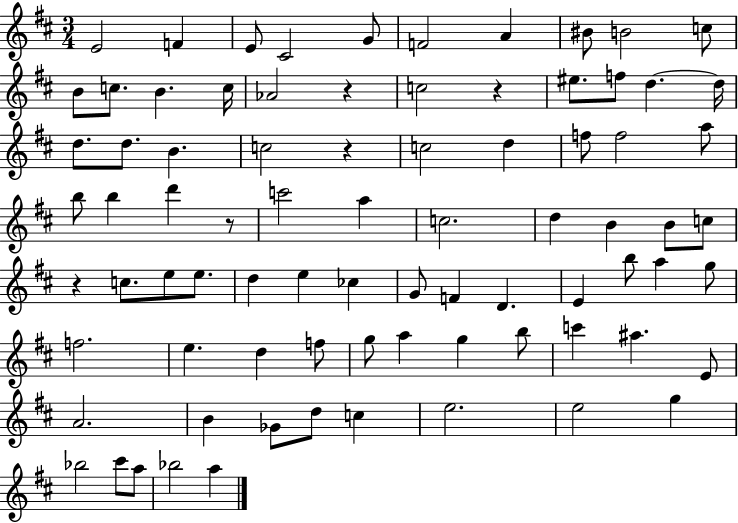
X:1
T:
M:3/4
L:1/8
K:D
E4 =F2 | E C4 G | =F4 A2 | ^B =B4 =c |
B =c3/2 B3 =c/2 | _A4 z2 | =c4 z2 | ^e3/2 =f d3- d/2 |
d3/2 d3/2 B3 | =c4 z2 | =c4 d2 | =f =f4 a |
b b2 d'2 z | =c'4 a2 | =c6 | d2 B2 B =c |
z2 =c3/2 e e3/2 | d2 e2 _c2 | G =F2 D3 | E2 b a2 g |
=f6 | e3 d2 =f | g a2 g2 b | =c'2 ^a3 E |
A6 | B2 _G d =c2 | e6 | e4 g2 |
_b4 c' a | _b4 a2 |]